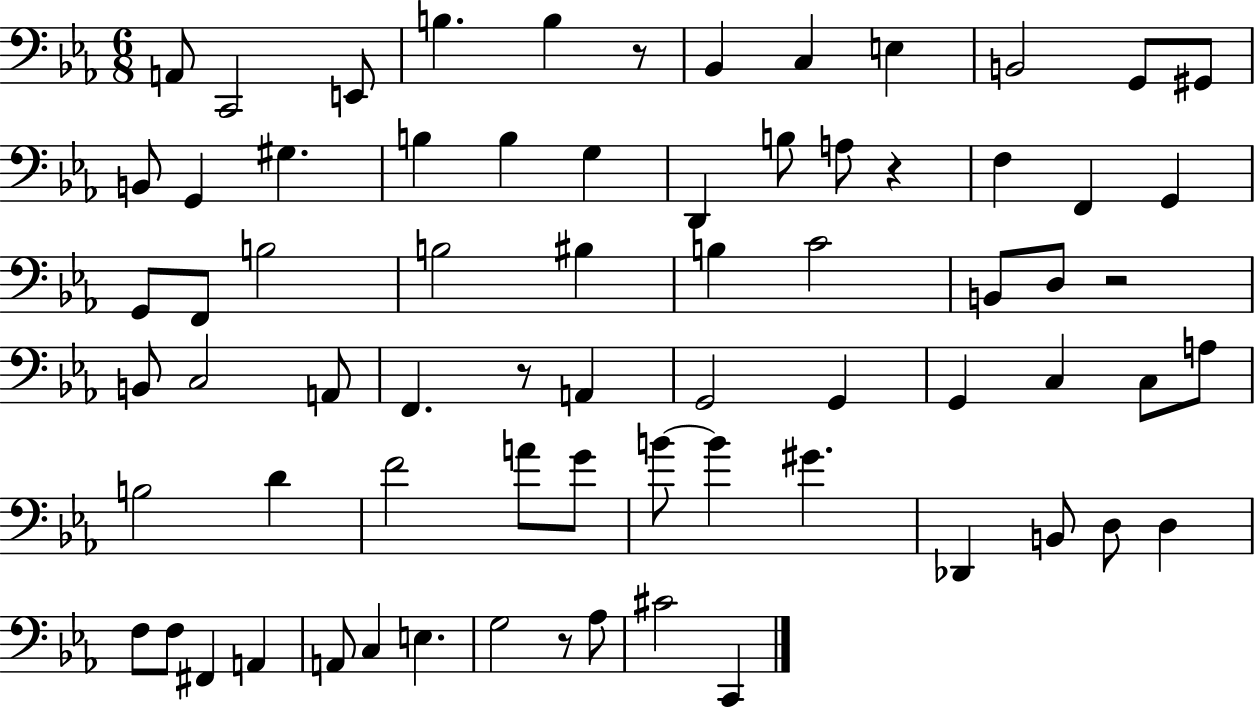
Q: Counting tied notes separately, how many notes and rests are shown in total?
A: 71